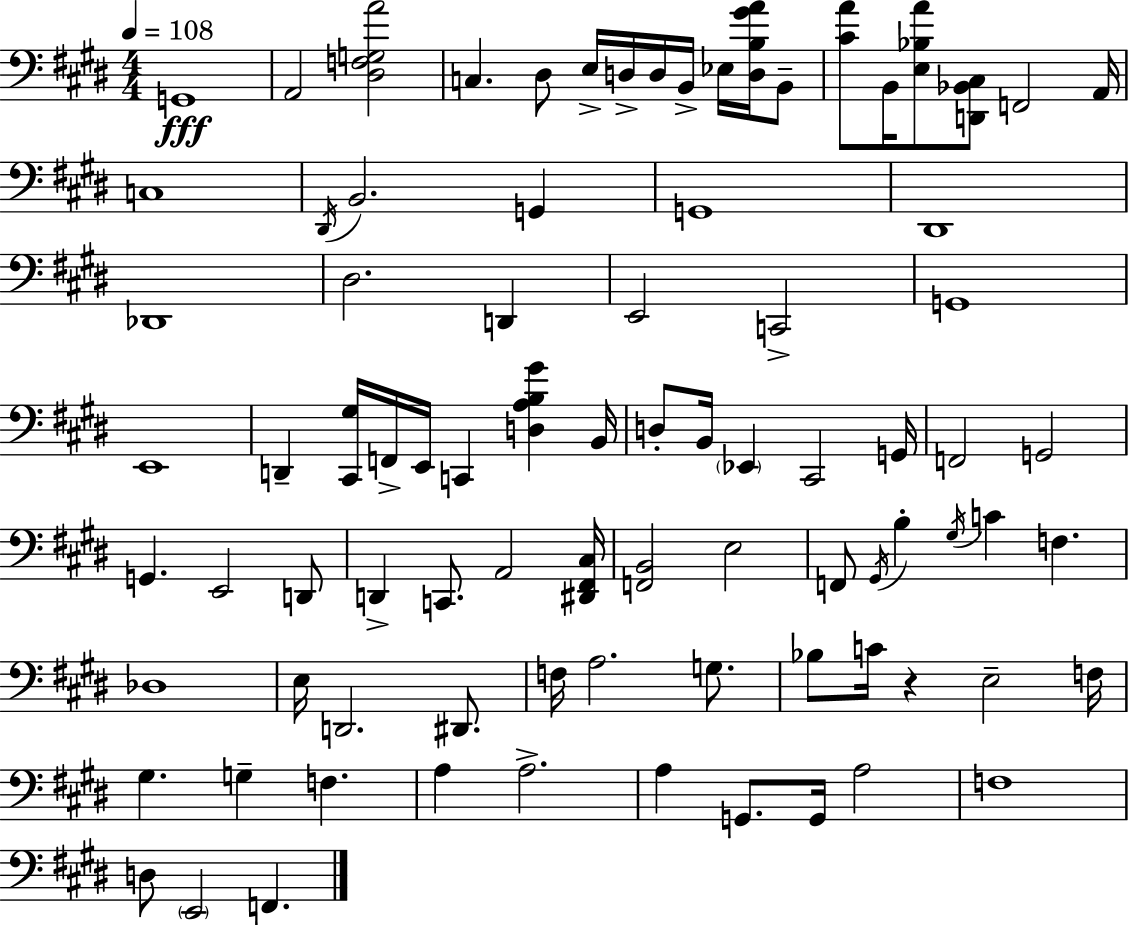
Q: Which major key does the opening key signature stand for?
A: E major